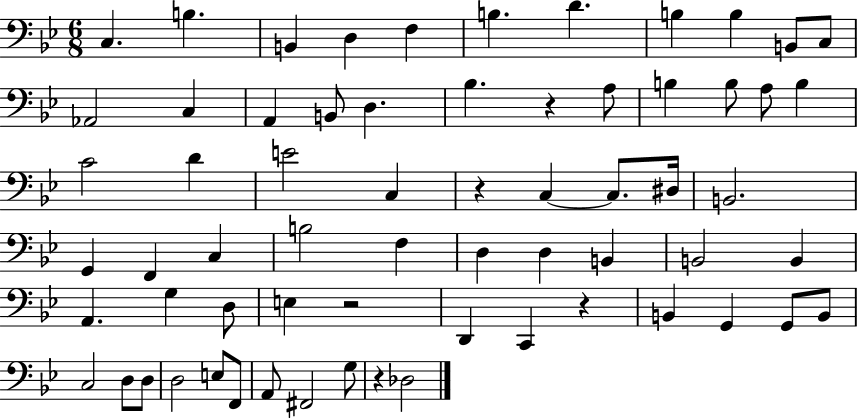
X:1
T:
M:6/8
L:1/8
K:Bb clef=bass
C,3 =B,3 | =B,,2 D,2 F,2 | =B,3 D3 | =B,2 =B,2 =B,, C, |
_A,,4 C,2 | A,,2 =B,, D,3 | B,3 z2 A, | =B,2 =B, A, =B,2 |
C4 D2 | =E4 C,2 | z2 C,2- C,3/2 ^D,/2 | =B,,6 |
G,,2 F,,2 C,2 | =B,4 F,2 | D,2 D,2 =B,,2 | =B,,4 =B,,2 |
A,,3 G,2 D, | =E,2 z4 | D,,2 C,,2 z2 | =B,,2 G,,2 G,, =B,, |
C,4 D, D, | D,4 =E, F,, | A,, ^F,,4 G, | z2 _D,4 |]